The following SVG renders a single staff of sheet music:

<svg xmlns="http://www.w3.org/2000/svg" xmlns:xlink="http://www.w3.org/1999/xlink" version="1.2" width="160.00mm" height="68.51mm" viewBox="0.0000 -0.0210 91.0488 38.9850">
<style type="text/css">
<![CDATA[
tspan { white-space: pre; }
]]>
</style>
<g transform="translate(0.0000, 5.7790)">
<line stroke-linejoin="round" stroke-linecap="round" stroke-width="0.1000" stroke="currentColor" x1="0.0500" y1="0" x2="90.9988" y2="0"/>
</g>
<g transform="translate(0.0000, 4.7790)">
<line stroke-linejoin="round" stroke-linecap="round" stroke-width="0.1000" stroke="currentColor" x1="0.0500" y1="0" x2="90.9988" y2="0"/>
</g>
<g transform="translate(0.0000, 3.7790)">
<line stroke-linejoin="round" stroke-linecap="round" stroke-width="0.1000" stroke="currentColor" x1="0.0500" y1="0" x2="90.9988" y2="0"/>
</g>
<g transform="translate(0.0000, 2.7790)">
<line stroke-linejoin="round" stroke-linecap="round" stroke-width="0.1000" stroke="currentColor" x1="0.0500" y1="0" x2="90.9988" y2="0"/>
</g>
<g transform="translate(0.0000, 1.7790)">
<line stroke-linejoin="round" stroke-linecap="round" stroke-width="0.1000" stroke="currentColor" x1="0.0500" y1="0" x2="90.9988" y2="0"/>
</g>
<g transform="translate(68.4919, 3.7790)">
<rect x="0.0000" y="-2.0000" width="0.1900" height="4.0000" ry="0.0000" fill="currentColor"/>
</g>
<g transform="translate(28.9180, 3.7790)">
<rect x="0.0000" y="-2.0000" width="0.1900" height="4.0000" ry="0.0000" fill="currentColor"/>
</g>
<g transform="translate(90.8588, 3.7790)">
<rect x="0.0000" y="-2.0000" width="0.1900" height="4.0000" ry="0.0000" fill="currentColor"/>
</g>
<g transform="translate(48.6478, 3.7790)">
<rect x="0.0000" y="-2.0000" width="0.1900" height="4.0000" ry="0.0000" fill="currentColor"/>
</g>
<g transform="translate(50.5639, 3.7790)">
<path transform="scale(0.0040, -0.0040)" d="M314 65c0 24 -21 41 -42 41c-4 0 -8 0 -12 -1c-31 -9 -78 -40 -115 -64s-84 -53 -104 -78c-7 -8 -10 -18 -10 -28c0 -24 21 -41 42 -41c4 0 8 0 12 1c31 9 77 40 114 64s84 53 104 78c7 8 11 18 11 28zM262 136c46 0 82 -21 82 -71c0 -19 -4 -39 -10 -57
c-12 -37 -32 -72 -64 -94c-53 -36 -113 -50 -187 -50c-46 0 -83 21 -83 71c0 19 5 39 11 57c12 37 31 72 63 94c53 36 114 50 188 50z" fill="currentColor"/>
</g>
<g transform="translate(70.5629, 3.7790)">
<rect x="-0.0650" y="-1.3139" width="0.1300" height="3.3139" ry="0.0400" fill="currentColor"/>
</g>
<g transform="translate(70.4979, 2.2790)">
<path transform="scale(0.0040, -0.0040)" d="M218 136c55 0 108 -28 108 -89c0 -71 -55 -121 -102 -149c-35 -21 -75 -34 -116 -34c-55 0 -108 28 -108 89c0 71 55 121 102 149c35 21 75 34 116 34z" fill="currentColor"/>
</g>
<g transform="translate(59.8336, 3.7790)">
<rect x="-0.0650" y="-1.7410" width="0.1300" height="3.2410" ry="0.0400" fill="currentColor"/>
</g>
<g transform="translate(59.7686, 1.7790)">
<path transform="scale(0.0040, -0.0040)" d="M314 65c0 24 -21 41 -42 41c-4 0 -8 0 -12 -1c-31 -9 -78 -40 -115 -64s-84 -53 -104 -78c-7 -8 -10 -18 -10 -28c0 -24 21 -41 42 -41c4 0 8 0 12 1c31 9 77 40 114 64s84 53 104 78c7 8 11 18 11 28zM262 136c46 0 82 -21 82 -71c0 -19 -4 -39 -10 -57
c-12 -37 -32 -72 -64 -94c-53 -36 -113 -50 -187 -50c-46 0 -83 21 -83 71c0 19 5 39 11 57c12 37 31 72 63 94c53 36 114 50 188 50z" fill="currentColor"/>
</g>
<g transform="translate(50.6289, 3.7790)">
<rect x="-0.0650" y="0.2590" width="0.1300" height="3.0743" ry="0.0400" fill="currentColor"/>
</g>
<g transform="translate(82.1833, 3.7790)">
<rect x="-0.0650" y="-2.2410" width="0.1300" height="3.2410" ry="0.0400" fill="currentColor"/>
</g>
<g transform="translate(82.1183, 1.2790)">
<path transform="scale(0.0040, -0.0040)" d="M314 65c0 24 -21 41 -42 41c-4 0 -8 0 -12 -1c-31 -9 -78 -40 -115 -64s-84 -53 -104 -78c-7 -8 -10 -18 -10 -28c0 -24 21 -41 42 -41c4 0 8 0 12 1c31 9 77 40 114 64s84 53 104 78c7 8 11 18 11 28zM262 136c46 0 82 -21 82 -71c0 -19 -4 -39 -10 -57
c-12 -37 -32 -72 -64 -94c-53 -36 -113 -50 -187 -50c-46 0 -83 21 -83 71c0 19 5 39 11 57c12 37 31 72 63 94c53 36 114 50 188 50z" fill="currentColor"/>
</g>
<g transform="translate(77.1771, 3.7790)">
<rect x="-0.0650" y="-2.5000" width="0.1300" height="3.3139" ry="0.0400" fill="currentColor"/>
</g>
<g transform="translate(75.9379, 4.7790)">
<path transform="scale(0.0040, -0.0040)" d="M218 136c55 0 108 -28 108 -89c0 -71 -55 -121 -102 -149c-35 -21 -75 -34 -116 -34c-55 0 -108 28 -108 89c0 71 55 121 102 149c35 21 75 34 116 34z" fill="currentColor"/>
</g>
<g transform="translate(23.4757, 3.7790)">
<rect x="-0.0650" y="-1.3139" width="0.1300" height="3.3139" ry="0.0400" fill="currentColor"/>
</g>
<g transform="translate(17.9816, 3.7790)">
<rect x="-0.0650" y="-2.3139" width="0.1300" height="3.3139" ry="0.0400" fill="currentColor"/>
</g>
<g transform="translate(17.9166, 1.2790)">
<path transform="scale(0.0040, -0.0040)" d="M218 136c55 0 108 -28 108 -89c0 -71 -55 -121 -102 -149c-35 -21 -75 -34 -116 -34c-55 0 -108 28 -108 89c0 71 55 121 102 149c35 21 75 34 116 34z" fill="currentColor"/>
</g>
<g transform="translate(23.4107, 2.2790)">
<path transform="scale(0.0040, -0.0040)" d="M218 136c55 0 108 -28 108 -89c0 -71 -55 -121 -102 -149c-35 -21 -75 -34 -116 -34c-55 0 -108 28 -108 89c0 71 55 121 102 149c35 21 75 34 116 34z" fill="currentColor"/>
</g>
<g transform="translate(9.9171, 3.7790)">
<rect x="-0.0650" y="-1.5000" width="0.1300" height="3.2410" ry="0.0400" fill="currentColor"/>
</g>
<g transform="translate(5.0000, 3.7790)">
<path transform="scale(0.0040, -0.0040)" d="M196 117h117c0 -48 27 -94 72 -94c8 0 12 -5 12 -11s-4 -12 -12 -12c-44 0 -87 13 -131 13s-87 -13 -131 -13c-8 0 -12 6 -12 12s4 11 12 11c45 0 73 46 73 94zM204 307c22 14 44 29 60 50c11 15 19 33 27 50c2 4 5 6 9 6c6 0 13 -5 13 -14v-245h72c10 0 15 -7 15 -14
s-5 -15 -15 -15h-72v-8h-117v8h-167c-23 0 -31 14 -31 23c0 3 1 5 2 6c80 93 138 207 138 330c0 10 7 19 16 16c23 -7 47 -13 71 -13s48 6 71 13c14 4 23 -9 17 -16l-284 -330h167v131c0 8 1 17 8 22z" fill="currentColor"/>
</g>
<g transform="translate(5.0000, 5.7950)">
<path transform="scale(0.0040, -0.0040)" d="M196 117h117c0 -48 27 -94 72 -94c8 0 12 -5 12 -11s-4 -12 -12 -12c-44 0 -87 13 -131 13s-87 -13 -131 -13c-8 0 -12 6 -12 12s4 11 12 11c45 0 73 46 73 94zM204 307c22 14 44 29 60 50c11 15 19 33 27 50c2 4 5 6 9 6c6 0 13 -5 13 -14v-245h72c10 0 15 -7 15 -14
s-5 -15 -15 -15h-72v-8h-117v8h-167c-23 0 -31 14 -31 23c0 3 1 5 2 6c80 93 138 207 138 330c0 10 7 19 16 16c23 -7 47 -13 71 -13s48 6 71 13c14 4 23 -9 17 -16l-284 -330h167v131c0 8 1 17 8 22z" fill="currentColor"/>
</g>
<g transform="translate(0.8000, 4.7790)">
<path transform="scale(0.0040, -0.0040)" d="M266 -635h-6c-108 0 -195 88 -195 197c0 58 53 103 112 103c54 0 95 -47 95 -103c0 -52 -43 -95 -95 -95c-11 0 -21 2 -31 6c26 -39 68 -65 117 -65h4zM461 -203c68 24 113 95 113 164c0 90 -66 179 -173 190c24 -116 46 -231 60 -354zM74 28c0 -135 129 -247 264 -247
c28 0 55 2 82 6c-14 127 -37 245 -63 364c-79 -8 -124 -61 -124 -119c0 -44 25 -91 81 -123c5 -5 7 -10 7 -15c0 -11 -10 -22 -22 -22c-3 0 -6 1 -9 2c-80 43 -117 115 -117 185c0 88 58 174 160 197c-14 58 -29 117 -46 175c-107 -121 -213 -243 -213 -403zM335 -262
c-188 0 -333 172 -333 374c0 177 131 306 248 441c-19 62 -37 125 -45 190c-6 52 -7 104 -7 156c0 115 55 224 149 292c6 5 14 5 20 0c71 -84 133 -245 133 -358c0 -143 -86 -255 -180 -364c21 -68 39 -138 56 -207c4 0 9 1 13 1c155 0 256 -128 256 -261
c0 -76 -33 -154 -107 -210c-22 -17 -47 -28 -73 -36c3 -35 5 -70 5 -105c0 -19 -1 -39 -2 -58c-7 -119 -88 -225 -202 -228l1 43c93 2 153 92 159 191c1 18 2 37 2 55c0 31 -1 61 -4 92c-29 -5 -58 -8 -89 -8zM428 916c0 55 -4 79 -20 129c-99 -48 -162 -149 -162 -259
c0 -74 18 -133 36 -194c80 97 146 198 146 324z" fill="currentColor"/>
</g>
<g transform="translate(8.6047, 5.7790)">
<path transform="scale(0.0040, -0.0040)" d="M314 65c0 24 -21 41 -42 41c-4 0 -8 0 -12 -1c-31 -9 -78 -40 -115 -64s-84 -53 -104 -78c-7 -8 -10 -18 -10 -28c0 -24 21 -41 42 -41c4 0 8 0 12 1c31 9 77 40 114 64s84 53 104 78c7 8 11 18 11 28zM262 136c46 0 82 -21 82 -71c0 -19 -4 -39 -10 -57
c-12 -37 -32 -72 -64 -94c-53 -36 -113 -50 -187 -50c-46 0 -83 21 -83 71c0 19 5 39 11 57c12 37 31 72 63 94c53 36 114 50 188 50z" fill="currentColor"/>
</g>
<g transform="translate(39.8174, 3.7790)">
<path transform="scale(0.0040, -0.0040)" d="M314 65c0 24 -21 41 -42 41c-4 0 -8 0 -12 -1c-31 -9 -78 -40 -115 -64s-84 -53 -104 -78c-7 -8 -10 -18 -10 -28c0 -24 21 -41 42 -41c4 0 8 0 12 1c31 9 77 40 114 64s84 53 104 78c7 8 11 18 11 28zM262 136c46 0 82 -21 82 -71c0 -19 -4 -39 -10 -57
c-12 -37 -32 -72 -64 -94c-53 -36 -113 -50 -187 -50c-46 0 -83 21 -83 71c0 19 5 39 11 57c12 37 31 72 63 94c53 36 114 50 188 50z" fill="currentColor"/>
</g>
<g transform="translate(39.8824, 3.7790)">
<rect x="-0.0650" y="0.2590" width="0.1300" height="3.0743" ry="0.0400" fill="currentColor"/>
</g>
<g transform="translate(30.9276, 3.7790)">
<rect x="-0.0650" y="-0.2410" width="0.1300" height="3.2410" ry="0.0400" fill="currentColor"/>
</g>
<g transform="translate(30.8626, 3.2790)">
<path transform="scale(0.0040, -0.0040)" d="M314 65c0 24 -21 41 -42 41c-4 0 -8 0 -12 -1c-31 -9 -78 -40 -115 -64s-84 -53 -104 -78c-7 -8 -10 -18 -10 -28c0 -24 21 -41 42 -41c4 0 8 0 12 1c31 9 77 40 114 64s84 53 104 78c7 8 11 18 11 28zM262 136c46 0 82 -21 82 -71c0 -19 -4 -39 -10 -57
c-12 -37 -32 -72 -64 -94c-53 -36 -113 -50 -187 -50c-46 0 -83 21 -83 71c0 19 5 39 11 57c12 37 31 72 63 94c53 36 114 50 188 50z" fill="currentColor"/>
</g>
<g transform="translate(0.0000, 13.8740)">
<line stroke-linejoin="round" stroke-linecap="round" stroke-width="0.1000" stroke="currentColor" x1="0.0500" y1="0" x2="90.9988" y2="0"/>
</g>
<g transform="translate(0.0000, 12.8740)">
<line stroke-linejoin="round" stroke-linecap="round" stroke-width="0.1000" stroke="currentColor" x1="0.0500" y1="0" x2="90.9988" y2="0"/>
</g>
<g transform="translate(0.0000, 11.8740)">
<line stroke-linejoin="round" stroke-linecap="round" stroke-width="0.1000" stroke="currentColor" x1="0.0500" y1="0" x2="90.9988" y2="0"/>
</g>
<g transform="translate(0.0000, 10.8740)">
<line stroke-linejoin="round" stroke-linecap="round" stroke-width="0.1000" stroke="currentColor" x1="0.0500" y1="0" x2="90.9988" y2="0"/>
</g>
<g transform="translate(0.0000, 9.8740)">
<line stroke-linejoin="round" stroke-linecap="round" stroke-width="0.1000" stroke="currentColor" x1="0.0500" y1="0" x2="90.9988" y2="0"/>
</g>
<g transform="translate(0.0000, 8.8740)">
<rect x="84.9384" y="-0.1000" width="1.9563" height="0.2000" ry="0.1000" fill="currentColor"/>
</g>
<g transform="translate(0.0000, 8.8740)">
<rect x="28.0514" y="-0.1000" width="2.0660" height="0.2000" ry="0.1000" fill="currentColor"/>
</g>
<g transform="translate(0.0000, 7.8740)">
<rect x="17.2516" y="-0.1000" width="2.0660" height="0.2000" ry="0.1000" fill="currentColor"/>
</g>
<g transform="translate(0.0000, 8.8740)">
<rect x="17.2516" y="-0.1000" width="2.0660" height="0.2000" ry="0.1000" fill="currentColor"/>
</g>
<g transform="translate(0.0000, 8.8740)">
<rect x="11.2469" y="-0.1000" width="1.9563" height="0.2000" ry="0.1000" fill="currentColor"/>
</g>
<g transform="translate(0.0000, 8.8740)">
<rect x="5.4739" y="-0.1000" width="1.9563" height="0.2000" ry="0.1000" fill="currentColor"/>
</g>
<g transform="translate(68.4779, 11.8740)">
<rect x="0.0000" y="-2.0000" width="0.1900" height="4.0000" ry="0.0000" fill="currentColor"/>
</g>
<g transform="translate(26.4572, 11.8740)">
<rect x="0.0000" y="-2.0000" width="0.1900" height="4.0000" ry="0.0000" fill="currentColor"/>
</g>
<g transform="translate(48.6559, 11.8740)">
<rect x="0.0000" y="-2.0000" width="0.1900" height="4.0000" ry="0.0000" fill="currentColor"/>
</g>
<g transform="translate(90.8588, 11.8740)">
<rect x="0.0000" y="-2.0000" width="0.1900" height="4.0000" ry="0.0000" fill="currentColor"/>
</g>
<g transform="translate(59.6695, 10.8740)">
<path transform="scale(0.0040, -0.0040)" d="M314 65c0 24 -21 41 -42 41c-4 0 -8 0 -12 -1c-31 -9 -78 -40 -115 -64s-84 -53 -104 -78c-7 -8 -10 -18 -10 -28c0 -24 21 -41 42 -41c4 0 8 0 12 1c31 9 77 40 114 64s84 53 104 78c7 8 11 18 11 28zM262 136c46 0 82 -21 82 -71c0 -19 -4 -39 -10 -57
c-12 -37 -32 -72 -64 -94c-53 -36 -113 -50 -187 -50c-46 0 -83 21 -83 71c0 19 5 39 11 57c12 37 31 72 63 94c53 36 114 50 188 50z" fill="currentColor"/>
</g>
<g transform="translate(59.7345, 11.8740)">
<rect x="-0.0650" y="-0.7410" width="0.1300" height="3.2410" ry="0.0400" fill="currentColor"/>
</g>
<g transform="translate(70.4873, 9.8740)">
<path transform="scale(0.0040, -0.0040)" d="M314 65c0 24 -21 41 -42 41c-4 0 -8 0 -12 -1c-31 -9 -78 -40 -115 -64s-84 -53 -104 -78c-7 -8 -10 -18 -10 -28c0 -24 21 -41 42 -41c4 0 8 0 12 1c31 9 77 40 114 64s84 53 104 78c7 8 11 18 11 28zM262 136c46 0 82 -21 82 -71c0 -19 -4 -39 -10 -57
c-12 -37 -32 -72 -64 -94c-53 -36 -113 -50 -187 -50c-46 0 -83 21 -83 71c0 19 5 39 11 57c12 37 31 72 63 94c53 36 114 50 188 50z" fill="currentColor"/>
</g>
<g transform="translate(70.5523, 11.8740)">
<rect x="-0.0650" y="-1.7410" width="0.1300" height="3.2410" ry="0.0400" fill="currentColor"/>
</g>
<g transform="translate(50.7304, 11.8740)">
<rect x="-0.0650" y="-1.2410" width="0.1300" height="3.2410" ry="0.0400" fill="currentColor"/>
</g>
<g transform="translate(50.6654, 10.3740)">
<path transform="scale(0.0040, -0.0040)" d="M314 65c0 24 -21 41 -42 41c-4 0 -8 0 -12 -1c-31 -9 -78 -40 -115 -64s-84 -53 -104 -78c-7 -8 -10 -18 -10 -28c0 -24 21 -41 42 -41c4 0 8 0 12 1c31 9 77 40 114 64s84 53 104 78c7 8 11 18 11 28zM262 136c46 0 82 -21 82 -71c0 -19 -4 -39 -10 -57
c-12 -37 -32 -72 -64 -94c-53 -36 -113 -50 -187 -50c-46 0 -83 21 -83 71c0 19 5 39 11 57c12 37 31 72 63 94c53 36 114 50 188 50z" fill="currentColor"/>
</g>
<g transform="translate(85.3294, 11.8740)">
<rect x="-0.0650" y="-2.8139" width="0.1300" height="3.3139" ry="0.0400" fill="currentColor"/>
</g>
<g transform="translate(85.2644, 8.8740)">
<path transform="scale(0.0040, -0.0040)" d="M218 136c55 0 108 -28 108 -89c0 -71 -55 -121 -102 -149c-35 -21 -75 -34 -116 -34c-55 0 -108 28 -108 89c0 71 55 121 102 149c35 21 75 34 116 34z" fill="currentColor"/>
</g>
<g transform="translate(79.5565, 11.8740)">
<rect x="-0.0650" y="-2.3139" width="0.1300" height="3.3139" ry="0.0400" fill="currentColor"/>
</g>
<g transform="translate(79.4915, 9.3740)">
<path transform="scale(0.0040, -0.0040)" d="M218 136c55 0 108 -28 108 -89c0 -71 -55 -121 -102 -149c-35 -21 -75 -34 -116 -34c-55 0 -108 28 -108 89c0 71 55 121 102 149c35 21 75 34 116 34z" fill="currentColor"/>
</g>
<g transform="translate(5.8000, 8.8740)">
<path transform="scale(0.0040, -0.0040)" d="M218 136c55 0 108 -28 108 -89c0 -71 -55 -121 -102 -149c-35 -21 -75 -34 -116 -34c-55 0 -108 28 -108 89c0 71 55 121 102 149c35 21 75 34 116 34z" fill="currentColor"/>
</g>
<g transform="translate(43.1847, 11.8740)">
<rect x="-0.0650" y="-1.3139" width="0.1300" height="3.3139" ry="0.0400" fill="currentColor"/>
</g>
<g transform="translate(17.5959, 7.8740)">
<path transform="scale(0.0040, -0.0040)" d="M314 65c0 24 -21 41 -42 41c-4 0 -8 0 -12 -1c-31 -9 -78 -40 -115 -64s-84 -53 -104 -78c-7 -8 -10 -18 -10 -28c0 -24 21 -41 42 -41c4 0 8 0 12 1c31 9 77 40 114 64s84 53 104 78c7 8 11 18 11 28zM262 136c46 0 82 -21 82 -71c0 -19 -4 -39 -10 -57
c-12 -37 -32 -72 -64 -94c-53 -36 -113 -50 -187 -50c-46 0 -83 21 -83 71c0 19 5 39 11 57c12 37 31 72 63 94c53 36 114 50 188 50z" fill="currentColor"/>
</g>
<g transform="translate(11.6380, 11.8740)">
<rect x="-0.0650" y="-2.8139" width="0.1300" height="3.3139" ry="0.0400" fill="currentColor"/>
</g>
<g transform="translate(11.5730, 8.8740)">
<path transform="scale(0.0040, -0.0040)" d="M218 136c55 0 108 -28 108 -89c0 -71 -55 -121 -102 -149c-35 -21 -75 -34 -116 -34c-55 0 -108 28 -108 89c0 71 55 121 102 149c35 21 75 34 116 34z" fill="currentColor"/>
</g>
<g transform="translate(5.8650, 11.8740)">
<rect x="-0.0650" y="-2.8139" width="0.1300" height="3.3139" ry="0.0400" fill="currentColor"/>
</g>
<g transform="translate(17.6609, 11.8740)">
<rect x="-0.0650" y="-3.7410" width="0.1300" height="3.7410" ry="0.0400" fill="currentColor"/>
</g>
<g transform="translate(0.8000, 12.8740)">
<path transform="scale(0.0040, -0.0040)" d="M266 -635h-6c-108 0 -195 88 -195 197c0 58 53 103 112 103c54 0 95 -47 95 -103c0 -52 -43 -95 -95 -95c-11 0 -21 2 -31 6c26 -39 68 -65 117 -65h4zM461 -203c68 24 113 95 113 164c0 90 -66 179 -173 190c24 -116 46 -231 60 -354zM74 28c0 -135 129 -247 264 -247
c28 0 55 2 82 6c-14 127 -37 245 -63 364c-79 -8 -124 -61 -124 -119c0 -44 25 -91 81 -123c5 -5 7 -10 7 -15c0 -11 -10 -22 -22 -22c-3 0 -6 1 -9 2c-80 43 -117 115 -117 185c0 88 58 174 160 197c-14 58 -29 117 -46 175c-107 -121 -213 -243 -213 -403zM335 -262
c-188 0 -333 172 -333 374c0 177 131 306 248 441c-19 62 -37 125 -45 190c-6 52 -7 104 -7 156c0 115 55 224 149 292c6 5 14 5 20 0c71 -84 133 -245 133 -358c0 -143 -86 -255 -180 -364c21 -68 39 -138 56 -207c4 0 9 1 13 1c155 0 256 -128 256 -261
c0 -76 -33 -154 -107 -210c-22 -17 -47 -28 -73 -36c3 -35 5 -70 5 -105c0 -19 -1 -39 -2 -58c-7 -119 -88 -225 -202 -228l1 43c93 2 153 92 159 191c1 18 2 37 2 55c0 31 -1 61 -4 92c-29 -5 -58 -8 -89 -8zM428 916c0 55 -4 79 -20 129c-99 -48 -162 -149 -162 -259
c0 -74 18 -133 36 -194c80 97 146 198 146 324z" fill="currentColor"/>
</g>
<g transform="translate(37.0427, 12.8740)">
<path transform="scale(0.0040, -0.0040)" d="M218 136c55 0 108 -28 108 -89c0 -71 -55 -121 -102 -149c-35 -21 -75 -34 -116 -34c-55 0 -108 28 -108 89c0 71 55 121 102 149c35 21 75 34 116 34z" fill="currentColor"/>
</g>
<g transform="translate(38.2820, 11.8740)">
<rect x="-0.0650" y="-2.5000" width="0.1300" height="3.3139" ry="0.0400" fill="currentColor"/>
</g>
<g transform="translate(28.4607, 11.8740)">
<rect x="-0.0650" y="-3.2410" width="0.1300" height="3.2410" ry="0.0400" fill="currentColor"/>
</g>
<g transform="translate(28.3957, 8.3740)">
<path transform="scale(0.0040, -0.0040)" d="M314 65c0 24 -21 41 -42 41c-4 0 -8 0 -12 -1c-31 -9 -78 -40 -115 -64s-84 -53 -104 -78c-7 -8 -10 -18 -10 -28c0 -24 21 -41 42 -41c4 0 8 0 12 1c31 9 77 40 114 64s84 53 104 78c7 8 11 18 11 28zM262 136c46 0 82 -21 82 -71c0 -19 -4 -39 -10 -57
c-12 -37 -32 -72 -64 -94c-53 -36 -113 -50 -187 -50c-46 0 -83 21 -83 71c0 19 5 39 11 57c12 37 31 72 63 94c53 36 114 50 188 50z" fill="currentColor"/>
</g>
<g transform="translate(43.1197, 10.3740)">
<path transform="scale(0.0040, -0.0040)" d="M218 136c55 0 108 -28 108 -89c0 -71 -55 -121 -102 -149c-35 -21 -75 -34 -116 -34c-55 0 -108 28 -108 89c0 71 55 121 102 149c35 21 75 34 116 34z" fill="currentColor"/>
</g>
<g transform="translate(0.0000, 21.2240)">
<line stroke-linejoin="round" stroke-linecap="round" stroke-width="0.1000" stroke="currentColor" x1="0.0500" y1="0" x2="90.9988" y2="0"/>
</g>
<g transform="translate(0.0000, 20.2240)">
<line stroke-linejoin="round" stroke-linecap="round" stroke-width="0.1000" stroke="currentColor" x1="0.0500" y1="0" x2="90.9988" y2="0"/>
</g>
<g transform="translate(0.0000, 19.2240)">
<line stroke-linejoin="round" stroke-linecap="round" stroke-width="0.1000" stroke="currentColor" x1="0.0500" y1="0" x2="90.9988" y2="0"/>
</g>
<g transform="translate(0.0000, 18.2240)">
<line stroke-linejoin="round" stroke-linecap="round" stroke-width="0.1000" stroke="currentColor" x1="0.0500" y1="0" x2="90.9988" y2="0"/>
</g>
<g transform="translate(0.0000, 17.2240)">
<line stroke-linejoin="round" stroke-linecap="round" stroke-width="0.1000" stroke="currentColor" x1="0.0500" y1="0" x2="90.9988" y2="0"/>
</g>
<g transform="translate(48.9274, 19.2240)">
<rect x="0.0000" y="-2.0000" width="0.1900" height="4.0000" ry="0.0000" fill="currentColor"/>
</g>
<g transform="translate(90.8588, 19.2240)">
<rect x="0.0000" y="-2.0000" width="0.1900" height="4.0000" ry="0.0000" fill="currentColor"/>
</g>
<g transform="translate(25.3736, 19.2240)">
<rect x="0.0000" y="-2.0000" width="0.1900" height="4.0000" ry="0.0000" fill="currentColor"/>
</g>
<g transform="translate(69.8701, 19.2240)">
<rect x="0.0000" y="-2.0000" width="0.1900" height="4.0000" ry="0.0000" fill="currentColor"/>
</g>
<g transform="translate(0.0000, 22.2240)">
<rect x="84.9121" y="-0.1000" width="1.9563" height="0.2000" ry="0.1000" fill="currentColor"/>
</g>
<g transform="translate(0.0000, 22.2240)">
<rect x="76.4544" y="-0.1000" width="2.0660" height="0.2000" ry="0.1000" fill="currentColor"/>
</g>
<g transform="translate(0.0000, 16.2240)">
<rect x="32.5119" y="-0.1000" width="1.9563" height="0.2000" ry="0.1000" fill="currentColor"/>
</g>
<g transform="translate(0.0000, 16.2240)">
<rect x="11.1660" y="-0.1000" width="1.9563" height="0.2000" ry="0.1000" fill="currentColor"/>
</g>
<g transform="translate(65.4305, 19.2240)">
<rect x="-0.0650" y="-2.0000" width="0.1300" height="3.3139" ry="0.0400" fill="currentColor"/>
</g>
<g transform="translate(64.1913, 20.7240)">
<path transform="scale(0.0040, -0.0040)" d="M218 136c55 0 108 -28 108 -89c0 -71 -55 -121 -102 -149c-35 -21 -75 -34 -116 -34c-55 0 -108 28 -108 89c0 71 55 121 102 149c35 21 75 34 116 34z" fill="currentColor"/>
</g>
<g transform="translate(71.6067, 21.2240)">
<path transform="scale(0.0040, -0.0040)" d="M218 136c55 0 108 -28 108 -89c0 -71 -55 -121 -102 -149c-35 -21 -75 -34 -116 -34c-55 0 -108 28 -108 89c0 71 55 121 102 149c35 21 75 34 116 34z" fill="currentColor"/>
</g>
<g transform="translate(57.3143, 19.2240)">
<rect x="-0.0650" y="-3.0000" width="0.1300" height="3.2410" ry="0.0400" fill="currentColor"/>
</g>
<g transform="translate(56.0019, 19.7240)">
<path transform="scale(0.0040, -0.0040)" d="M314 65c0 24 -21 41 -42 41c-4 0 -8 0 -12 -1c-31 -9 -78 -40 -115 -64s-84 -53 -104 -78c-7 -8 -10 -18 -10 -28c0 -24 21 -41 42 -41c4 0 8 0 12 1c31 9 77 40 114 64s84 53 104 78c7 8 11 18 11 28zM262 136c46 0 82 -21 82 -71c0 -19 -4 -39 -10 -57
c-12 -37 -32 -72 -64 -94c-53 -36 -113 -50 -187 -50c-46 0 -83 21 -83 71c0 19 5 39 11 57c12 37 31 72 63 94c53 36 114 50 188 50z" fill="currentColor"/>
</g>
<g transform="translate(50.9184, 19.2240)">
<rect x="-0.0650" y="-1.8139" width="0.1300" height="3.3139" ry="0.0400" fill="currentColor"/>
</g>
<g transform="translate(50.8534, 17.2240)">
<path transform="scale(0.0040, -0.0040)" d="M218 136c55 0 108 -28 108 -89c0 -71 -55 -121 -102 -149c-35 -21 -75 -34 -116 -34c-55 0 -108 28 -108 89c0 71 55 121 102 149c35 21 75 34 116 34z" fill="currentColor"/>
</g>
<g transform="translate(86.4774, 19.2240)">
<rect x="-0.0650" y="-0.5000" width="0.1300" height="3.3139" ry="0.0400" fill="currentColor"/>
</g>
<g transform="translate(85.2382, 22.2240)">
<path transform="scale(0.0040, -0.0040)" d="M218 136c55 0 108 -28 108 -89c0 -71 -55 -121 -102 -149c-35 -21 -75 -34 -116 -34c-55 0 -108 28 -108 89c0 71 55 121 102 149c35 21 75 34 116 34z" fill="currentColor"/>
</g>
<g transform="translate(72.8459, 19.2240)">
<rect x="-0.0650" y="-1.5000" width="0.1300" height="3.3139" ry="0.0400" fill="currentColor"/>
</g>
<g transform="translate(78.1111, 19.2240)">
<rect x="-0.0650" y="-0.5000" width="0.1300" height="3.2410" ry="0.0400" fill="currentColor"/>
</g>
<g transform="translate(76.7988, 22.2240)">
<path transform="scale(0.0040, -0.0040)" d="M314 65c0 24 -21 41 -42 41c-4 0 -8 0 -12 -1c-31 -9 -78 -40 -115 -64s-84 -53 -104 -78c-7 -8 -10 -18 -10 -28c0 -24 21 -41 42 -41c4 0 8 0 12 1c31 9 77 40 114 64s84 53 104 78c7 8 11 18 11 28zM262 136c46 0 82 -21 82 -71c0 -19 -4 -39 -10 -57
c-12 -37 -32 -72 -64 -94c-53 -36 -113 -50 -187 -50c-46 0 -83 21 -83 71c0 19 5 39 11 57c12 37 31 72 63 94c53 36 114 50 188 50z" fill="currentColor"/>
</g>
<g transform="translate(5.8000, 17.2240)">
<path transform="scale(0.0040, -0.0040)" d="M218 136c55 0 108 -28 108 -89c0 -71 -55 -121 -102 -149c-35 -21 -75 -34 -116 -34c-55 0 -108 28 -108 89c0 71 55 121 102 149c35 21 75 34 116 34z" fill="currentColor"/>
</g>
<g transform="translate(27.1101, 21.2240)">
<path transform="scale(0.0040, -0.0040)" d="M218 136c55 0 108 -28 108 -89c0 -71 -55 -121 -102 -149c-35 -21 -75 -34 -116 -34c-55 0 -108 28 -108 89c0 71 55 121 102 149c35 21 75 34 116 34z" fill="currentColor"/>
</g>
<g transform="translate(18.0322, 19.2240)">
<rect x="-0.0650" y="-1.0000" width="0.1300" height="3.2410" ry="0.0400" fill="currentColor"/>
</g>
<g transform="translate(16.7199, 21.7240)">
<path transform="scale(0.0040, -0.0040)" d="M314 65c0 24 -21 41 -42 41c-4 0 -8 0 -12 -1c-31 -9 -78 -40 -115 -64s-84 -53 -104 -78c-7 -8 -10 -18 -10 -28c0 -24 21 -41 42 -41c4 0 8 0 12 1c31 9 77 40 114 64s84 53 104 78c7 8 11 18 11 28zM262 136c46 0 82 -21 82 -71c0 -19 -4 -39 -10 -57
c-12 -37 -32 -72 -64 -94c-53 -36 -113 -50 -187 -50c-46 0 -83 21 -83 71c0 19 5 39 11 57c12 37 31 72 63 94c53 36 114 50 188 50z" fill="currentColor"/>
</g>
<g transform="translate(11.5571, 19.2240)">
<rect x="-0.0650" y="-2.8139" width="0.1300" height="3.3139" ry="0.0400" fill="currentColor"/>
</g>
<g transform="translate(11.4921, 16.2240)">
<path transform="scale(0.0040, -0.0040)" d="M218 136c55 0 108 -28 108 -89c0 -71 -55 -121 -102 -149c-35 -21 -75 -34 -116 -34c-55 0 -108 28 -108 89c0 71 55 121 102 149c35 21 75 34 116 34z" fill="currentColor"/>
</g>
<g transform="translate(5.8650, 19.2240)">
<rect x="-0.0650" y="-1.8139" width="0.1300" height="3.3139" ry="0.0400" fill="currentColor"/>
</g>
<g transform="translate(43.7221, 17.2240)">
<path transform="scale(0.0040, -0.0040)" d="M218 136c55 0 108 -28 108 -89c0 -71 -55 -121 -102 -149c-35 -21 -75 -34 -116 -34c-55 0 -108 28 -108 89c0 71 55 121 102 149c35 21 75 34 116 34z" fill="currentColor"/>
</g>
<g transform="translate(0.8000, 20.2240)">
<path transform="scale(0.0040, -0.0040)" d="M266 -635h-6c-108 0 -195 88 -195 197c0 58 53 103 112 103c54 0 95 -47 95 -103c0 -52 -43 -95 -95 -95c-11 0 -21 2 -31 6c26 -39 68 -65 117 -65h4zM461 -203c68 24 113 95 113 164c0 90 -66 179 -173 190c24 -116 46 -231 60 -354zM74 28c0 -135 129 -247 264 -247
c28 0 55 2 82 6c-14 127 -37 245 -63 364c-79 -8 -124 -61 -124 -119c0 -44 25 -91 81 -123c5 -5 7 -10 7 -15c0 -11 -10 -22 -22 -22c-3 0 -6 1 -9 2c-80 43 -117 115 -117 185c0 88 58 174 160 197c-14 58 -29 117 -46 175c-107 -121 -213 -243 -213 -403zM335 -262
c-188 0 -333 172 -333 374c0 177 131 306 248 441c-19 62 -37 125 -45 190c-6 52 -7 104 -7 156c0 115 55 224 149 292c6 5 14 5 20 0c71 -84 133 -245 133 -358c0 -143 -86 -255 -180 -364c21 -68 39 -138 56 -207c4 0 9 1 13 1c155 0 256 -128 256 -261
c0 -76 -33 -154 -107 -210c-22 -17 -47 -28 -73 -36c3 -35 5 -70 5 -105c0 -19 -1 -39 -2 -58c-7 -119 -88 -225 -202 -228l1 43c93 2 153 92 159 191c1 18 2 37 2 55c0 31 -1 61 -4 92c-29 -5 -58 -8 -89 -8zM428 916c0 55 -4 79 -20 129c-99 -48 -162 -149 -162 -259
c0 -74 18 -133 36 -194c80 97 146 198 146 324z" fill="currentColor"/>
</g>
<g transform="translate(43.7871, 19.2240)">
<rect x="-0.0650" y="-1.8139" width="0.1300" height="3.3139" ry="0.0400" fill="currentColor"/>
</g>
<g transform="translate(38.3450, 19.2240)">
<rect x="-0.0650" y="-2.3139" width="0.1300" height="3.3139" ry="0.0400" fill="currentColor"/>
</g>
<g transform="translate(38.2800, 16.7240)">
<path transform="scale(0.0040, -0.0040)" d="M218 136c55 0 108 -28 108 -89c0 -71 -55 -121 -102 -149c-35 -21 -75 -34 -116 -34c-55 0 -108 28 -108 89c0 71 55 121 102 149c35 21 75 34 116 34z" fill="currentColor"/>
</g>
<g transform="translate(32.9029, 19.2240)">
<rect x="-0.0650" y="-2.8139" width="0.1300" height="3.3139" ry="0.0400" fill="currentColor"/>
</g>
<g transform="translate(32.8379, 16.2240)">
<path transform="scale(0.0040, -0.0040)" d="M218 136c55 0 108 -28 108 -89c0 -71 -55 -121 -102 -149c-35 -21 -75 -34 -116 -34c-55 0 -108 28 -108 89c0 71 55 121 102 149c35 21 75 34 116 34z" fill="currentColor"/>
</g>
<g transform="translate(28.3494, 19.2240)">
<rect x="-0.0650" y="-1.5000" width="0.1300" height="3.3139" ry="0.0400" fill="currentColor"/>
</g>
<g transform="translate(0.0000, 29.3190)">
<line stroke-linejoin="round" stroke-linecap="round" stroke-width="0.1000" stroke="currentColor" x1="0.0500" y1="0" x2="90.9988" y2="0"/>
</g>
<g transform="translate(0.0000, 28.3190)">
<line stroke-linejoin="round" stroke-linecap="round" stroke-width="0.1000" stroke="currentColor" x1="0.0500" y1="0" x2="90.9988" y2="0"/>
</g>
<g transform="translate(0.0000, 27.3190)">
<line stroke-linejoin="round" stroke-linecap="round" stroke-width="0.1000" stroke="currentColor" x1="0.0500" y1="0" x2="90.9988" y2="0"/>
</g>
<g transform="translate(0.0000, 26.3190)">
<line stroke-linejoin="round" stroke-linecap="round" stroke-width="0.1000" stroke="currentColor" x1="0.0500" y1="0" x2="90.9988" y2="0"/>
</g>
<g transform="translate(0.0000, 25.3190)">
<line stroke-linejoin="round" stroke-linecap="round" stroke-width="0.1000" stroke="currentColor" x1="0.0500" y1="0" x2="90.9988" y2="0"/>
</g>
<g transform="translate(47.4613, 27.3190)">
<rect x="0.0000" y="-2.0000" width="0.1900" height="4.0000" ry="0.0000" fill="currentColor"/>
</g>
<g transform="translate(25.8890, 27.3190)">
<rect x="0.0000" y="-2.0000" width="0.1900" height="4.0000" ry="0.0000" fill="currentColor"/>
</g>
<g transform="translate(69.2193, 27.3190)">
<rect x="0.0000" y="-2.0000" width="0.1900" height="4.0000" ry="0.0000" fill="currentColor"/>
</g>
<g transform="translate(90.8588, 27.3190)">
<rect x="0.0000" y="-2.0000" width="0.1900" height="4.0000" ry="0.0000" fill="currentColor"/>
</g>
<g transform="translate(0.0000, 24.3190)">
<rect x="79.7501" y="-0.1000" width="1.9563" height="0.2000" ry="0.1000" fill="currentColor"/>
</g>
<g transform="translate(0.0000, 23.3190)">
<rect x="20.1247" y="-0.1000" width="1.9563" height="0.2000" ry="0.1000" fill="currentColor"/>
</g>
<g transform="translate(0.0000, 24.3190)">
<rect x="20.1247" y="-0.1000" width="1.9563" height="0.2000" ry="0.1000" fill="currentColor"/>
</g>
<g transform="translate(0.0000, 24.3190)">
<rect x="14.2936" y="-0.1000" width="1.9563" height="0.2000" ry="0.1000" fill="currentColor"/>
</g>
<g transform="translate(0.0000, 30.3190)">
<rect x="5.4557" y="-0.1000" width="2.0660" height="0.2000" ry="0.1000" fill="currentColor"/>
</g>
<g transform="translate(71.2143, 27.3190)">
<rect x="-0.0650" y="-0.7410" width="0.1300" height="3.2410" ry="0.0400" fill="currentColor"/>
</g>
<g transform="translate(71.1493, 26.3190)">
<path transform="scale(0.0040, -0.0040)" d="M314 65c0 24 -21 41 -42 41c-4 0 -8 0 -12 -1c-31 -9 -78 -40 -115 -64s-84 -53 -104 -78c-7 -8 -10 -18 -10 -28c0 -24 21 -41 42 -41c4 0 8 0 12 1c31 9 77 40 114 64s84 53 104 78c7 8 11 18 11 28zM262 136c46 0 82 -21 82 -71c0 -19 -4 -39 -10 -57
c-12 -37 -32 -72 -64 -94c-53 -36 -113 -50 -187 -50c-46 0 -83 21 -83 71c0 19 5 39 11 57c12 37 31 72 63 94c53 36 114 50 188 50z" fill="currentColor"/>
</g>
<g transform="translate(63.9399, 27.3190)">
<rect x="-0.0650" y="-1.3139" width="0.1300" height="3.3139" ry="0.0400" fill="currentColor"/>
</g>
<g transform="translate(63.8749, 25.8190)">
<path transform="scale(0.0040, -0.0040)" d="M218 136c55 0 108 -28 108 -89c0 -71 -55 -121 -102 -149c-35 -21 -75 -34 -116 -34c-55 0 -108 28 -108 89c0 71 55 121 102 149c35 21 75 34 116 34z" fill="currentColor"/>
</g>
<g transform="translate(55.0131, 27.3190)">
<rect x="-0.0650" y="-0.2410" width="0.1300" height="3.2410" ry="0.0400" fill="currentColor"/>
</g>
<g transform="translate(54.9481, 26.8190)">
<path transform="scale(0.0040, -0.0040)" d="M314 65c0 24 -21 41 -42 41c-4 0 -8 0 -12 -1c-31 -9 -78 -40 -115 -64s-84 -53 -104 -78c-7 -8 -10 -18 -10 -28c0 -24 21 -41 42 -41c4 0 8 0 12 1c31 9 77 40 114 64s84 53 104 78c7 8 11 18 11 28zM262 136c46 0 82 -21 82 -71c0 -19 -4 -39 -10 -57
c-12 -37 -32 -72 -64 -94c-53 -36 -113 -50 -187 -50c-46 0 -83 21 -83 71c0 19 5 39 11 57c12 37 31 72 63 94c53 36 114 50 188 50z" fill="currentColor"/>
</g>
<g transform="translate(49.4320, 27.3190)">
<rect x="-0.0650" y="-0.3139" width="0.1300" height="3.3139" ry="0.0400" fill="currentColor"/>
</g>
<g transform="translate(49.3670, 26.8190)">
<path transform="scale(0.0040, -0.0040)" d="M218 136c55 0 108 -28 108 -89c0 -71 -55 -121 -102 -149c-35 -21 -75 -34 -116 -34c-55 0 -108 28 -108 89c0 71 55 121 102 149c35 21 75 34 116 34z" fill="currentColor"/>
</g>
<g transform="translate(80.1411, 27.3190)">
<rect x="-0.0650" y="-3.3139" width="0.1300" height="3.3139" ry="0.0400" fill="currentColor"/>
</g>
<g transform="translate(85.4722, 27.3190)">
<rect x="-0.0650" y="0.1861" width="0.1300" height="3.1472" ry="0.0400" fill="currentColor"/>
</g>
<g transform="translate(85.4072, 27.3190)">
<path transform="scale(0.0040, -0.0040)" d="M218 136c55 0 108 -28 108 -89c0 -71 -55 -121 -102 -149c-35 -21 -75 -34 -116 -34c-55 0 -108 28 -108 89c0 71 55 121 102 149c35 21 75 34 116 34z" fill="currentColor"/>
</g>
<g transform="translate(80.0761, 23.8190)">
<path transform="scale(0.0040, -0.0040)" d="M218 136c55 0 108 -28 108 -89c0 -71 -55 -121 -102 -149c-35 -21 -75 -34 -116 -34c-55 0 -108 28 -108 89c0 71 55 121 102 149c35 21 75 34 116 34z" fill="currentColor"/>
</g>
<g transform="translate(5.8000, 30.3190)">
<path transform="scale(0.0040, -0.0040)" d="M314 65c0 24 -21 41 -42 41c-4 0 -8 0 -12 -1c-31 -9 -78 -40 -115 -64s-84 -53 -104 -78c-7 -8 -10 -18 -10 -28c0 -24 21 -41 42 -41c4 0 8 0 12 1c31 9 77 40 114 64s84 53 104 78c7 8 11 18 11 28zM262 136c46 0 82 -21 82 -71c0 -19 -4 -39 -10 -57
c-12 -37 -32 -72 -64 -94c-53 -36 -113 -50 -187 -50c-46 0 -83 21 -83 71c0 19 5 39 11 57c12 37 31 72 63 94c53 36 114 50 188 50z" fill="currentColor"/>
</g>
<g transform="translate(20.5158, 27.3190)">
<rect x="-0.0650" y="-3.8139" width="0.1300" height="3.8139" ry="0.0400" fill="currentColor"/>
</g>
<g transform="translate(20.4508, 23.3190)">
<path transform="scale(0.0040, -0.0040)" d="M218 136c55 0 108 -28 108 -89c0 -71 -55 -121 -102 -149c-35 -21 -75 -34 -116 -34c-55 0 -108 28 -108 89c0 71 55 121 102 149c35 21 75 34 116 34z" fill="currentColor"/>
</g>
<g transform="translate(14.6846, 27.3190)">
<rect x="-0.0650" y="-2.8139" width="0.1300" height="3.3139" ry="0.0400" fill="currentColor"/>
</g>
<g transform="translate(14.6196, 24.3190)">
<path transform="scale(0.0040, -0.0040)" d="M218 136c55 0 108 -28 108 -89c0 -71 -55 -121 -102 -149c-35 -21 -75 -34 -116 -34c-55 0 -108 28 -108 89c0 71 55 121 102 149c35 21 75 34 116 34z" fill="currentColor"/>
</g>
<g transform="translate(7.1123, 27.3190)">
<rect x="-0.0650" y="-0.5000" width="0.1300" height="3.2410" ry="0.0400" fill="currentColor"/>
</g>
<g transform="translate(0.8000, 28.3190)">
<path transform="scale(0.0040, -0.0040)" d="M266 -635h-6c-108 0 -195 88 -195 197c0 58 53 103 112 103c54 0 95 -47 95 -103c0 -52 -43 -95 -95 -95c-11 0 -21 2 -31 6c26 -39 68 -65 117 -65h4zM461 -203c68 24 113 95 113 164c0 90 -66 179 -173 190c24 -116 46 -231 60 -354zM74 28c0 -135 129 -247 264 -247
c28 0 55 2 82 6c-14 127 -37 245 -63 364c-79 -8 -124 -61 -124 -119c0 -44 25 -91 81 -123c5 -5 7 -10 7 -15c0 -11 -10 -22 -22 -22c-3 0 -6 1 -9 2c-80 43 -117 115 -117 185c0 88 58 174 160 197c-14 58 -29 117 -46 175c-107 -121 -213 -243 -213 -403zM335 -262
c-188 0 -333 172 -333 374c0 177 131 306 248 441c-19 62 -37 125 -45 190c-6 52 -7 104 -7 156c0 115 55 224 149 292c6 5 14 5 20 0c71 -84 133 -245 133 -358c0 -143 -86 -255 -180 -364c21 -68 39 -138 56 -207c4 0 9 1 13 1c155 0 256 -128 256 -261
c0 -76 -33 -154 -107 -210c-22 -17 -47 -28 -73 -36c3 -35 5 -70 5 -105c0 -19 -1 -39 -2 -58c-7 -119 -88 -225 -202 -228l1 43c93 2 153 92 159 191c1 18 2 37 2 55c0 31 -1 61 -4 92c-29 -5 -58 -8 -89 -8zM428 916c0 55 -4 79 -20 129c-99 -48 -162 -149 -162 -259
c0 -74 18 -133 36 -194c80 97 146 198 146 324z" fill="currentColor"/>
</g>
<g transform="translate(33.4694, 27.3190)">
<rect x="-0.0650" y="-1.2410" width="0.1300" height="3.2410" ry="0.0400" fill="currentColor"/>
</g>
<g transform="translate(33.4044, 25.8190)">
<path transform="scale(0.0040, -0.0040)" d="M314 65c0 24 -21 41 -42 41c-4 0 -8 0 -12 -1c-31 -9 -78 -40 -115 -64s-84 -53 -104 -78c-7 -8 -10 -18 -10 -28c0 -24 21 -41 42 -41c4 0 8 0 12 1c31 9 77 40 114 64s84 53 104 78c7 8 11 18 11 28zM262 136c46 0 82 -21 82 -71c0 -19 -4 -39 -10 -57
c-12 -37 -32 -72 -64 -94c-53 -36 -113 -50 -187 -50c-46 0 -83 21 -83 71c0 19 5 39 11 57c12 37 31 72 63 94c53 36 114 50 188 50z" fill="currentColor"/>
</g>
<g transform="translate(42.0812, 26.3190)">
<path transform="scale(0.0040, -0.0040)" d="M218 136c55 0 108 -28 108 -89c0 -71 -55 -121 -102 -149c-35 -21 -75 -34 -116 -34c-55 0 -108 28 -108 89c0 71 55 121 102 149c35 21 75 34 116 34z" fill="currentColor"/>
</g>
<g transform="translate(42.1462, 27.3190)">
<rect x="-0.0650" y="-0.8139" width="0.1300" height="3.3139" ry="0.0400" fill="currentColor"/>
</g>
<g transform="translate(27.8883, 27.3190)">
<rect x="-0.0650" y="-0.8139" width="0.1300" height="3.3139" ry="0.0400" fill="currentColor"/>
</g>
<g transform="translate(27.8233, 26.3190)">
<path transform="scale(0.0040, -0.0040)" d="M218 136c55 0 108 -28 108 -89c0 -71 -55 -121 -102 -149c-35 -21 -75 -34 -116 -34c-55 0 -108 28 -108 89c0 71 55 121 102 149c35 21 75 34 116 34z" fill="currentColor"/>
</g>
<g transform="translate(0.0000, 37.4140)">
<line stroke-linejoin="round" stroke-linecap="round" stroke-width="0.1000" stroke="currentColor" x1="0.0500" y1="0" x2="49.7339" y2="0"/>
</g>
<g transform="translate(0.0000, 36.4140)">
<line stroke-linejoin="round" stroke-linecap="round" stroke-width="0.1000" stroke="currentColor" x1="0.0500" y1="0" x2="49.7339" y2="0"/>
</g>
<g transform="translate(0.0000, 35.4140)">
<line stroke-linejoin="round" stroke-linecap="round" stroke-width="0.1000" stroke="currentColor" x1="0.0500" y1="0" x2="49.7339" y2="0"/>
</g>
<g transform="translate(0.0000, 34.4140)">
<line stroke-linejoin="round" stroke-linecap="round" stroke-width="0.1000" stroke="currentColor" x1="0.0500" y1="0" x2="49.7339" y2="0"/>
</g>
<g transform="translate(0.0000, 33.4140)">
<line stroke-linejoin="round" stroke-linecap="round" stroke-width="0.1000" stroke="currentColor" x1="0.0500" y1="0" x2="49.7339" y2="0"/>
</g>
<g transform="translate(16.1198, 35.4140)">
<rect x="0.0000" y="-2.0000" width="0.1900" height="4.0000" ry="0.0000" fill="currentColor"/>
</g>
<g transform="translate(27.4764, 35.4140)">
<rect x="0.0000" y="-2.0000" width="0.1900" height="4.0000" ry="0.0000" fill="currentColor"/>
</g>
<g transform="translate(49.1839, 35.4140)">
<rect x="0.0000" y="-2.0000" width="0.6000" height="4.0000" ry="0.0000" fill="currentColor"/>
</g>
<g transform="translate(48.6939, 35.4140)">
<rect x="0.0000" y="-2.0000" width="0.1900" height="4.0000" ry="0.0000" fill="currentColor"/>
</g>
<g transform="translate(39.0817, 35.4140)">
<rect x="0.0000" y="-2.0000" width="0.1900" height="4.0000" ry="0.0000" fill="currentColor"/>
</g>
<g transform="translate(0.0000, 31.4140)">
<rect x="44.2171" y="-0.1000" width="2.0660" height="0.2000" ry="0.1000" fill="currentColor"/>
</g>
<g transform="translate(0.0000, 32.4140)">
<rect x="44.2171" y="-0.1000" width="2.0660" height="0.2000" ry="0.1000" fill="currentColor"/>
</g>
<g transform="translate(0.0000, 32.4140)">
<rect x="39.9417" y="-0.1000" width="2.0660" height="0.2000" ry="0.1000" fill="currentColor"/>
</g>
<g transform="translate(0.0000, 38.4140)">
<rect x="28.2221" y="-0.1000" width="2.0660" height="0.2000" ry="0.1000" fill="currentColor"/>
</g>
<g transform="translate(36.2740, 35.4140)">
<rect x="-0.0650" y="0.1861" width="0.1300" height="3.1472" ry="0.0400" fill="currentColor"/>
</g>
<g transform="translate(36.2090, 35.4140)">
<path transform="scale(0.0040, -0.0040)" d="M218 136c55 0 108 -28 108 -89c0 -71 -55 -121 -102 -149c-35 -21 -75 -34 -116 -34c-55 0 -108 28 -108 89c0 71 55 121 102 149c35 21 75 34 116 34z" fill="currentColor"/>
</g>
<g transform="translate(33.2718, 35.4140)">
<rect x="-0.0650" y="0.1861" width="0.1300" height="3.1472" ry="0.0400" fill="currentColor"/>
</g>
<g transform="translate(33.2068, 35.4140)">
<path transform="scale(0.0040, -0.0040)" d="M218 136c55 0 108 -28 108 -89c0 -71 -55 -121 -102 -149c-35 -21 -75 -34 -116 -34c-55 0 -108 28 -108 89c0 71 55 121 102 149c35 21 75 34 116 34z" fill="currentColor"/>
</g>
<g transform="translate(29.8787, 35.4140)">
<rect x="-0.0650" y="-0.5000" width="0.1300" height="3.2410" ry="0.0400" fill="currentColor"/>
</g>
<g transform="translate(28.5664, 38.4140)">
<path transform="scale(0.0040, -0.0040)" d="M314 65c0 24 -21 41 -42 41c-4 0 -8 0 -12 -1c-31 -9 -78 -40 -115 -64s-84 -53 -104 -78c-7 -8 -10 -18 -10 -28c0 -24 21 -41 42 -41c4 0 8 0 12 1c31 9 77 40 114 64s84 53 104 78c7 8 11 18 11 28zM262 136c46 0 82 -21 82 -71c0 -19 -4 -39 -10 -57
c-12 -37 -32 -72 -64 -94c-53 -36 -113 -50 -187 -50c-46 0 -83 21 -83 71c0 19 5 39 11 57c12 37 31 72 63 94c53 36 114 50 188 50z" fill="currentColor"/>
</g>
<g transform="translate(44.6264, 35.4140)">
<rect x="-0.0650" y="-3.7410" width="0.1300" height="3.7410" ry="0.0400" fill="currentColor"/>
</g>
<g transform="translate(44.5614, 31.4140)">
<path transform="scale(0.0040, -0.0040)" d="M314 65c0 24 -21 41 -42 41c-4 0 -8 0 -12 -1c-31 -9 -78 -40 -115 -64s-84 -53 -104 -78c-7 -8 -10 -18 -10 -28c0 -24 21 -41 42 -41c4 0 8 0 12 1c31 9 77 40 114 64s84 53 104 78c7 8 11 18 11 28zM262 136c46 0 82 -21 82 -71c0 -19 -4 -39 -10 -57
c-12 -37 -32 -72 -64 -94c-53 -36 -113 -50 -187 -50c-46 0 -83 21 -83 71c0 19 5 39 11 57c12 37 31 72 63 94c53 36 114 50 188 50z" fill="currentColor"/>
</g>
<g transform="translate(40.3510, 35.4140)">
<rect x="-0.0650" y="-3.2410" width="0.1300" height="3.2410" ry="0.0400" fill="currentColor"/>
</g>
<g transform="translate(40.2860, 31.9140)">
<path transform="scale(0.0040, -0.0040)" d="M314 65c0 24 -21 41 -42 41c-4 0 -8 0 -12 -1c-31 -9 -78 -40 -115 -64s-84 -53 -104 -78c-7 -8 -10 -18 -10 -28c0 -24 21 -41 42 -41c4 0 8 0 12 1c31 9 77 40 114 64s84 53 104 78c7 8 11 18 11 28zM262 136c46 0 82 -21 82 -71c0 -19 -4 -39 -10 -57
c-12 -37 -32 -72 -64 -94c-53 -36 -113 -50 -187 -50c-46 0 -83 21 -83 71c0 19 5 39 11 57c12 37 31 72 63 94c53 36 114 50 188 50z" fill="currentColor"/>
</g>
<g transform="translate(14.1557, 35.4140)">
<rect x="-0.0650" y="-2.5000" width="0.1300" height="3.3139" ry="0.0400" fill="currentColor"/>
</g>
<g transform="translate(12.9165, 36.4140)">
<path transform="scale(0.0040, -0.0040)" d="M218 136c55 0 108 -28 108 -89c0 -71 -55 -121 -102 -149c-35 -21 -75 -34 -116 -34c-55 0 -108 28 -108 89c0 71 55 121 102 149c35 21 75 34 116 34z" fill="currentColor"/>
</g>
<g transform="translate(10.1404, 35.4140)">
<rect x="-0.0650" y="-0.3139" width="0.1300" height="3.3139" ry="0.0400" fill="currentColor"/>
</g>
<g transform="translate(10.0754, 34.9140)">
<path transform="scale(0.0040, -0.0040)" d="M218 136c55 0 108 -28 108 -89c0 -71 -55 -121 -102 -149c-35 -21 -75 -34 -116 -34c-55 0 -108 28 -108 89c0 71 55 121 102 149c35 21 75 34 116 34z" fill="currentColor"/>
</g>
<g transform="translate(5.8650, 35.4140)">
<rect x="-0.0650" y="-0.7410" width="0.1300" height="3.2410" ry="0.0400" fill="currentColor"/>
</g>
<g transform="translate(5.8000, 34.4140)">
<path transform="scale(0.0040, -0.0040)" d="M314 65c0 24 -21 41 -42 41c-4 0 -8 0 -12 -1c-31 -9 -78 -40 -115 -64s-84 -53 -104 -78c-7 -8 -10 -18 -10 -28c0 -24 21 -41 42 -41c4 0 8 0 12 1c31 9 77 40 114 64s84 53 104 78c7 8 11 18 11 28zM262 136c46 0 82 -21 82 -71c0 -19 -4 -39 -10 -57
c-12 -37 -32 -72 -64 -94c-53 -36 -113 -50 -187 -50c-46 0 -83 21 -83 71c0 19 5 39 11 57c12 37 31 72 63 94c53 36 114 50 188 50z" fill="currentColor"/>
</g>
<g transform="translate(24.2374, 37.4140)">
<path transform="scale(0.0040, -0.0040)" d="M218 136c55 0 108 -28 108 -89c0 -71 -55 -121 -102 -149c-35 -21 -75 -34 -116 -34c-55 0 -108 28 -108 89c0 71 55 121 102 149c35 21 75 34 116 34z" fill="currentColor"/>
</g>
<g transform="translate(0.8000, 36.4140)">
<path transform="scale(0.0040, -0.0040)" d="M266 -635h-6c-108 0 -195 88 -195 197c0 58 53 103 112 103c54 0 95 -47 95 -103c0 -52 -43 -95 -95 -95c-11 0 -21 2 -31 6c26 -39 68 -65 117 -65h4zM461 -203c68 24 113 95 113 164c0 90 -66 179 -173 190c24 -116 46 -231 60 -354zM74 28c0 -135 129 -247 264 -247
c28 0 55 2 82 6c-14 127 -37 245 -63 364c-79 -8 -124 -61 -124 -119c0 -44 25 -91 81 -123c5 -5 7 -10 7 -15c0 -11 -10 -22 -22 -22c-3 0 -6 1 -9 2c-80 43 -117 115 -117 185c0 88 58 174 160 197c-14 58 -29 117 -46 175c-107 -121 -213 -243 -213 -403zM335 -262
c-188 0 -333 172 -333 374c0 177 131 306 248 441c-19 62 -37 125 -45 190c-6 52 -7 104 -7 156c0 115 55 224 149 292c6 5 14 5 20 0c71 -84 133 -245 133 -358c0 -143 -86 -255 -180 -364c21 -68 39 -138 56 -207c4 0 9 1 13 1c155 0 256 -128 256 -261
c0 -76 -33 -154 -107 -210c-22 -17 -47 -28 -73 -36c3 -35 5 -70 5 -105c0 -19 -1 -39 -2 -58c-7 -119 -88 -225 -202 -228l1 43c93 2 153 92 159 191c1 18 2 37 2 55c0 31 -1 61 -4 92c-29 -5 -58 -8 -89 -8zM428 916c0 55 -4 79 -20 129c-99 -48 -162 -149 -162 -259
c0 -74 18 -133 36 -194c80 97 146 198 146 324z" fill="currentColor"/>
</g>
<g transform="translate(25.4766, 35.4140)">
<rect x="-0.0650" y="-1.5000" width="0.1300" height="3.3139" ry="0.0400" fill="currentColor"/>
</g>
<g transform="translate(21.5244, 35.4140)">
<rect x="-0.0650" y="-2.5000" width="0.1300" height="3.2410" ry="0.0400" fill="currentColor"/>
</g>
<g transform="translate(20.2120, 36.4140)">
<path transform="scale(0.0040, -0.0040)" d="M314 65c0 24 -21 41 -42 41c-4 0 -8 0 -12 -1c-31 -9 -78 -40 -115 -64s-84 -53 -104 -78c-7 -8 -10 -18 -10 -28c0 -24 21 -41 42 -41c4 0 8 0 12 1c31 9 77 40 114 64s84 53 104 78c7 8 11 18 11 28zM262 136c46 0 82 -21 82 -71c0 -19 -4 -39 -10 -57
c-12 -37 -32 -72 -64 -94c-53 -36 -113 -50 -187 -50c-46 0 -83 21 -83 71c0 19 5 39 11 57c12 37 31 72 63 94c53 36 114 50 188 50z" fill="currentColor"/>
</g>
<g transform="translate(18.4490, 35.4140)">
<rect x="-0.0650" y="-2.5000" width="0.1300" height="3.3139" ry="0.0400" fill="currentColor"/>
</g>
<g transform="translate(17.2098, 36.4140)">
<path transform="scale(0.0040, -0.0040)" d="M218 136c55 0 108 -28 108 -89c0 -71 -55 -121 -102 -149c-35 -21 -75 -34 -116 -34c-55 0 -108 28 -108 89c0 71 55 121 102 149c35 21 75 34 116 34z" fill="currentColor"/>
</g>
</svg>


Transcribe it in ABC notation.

X:1
T:
M:4/4
L:1/8
K:C
E4 g2 e2 | c4 B4 | B4 f4 | e2 G2 g4 |
a2 a2 c'4 | b4 G2 e2 | e4 d4 | f4 g2 a2 |
f2 a2 D4 | E2 a2 g2 f2 | f2 A4 F2 | E2 C4 C2 |
C4 a2 c'2 | d2 e4 d2 | c2 c4 e2 | d4 b2 B2 |
d4 c2 G2 | G2 G4 E2 | C4 B2 B2 | b4 c'4 |]